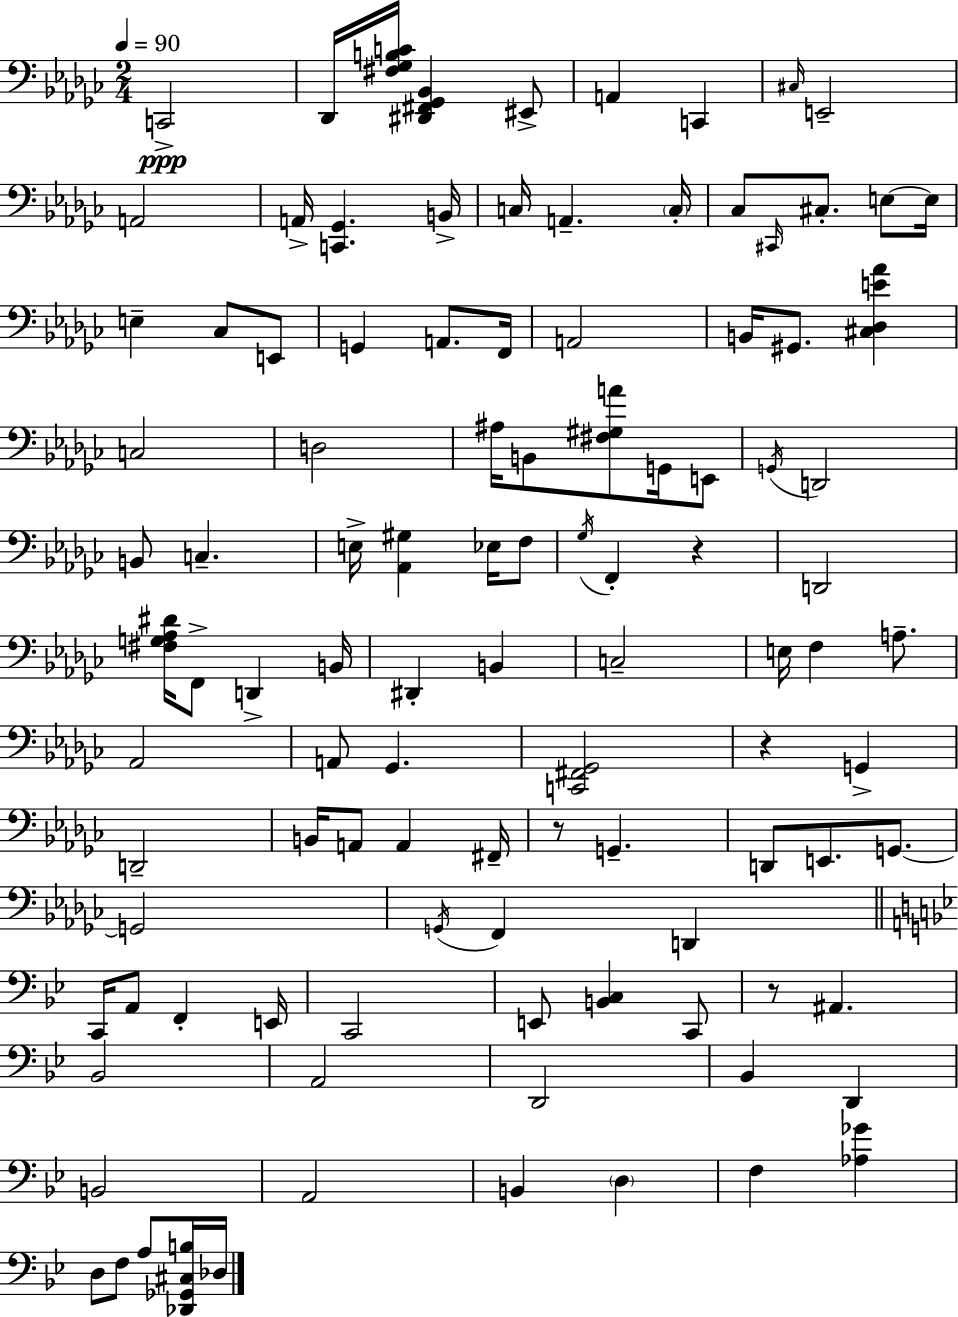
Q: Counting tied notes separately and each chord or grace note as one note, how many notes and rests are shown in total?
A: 106